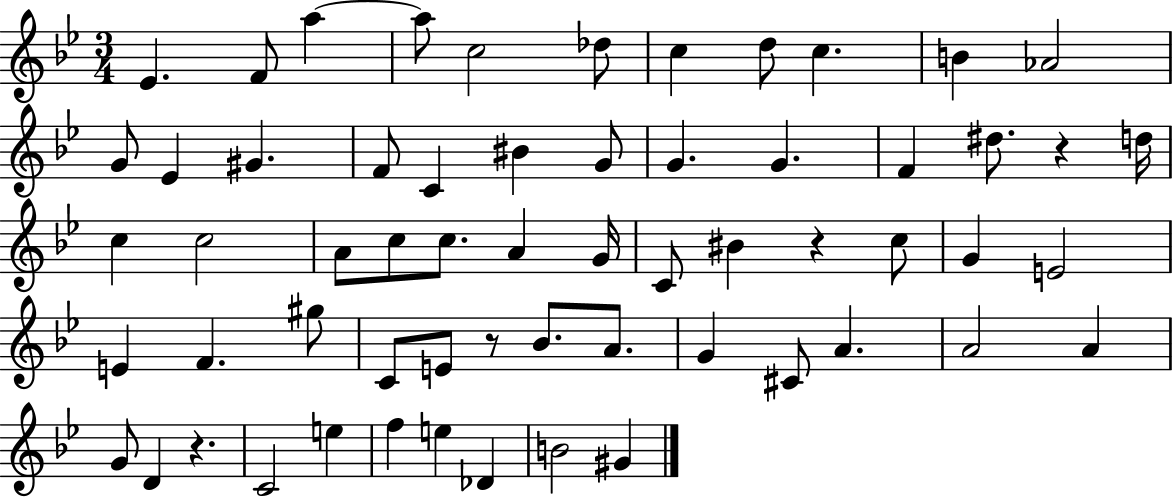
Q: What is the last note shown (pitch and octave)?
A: G#4